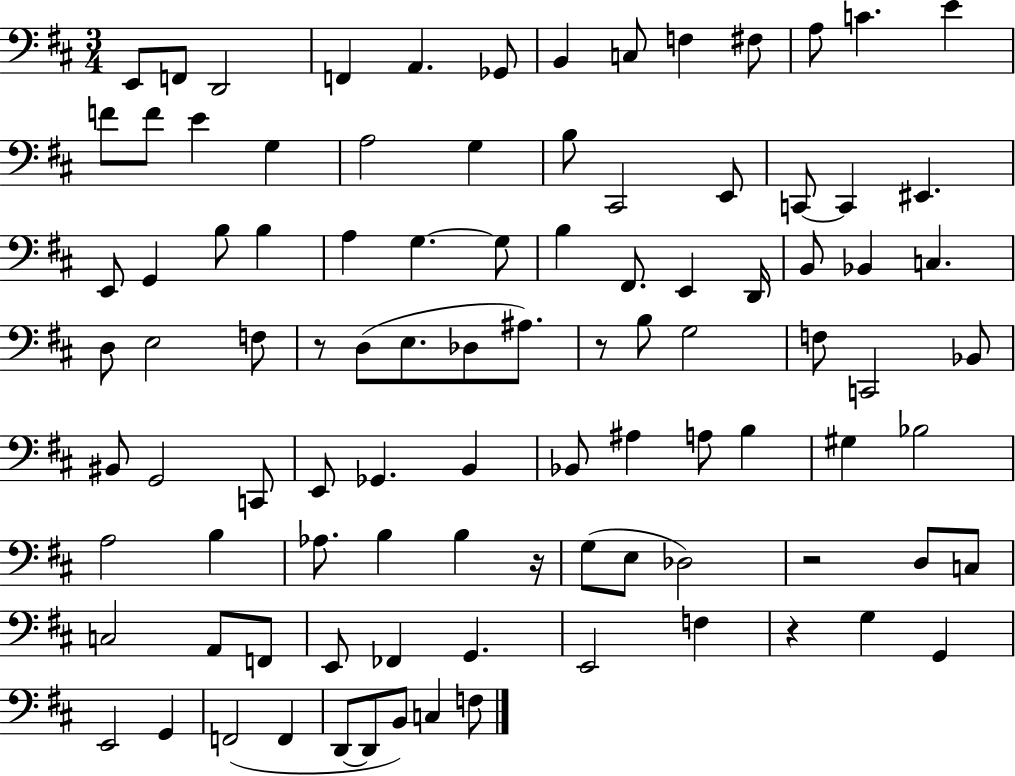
X:1
T:
M:3/4
L:1/8
K:D clef=bass
E,, =F,, D,,4 | =F,,2 A,,3 _G,, | B,,2 =C, =F,2 ^F, | A, =C3 E2 |
=F =F E2 G,2 | A,4 G,2 | B, C,,4 E,, | =C,,- =C,,2 ^E,,3 |
E,, G,,2 B, B,2 | A,2 G,3- G, | B,2 F,,3/2 E,,2 D,,/2 | B,, _B,,2 =C,3 |
D, E,4 =F, | z (D, E,3/2 _D, ^A,3/2) | z B, G,4 | =F, =C,,4 _B,, |
^B,, G,,4 =C,, | E,, _G,,3 B,,2 | _B,, ^A,2 =A, =B,2 | ^G,2 _B,4 |
A,4 B,2 | _A,3/2 B,2 B,2 z/2 | (G, E, _D,4) | z4 D, =C, |
=C,4 A,, =F,, | E,, _F,,2 G,,3 | E,,4 =F,2 | z2 G,2 G,,2 |
E,,4 G,,2 | (=F,,4 =F,,2 | D,,- D,, B,,) =C,2 =F, |]